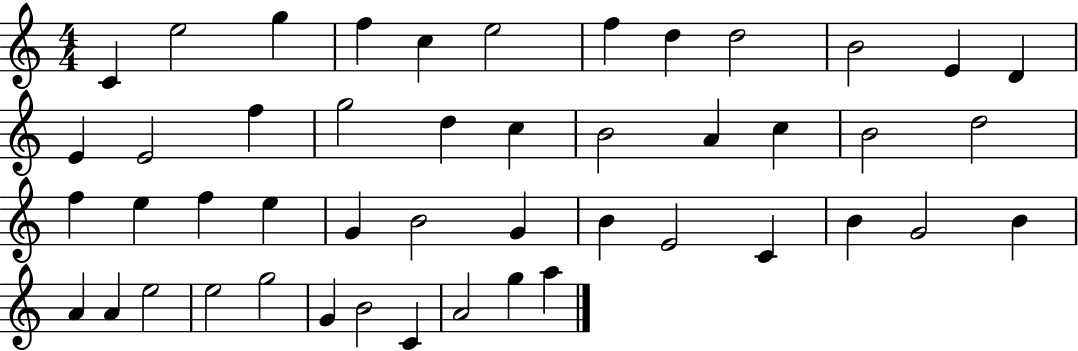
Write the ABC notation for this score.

X:1
T:
M:4/4
L:1/8
K:C
C2 e4 g2 | f2 c2 e4 | f2 d2 d4 | B4 E2 D2 |
E2 E4 f2 | g4 d2 c2 | B4 A2 c2 | B4 d4 |
f2 e2 f2 e2 | G2 B4 G2 | B2 E4 C2 | B2 G4 B2 |
A2 A2 e4 | e4 g4 | G2 B4 C2 | A4 g2 a2 |]